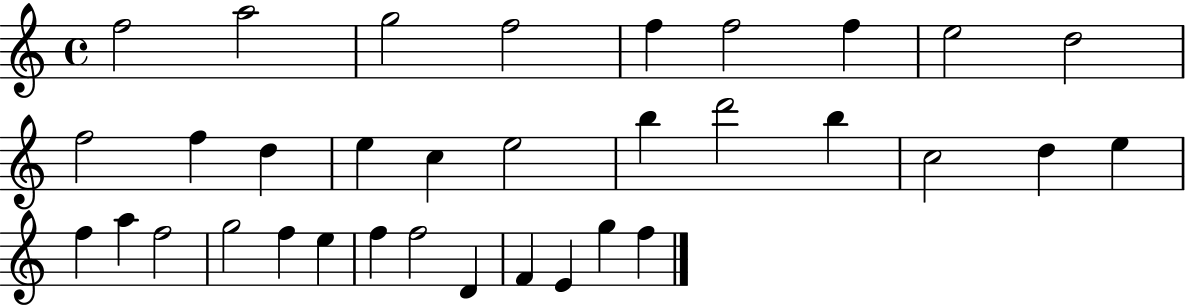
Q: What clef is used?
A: treble